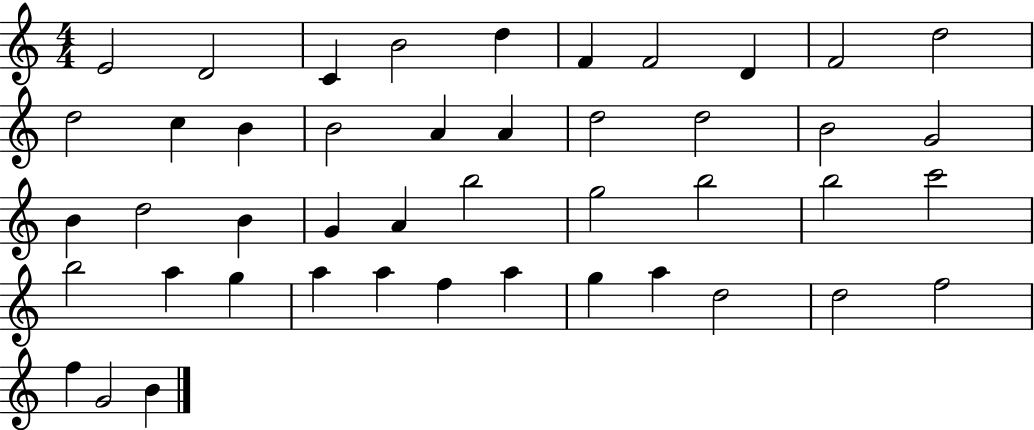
{
  \clef treble
  \numericTimeSignature
  \time 4/4
  \key c \major
  e'2 d'2 | c'4 b'2 d''4 | f'4 f'2 d'4 | f'2 d''2 | \break d''2 c''4 b'4 | b'2 a'4 a'4 | d''2 d''2 | b'2 g'2 | \break b'4 d''2 b'4 | g'4 a'4 b''2 | g''2 b''2 | b''2 c'''2 | \break b''2 a''4 g''4 | a''4 a''4 f''4 a''4 | g''4 a''4 d''2 | d''2 f''2 | \break f''4 g'2 b'4 | \bar "|."
}